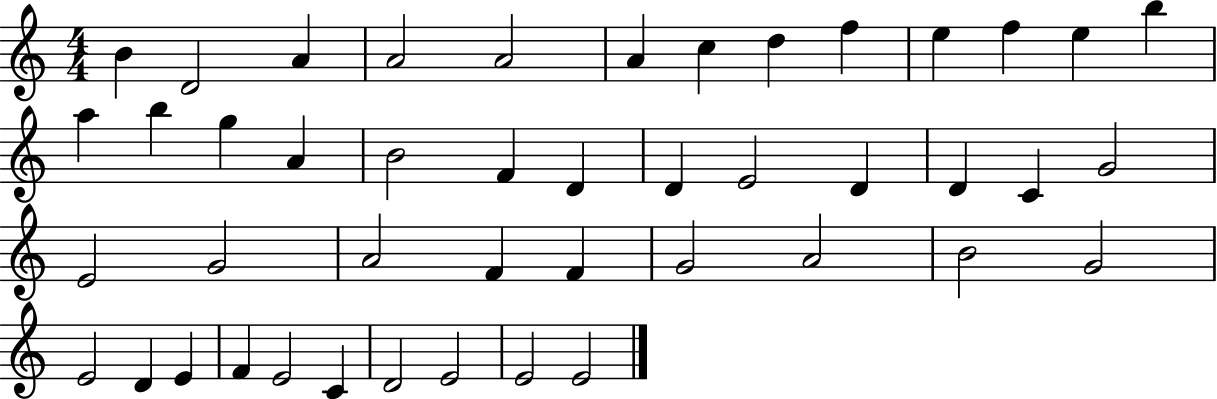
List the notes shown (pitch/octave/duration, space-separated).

B4/q D4/h A4/q A4/h A4/h A4/q C5/q D5/q F5/q E5/q F5/q E5/q B5/q A5/q B5/q G5/q A4/q B4/h F4/q D4/q D4/q E4/h D4/q D4/q C4/q G4/h E4/h G4/h A4/h F4/q F4/q G4/h A4/h B4/h G4/h E4/h D4/q E4/q F4/q E4/h C4/q D4/h E4/h E4/h E4/h